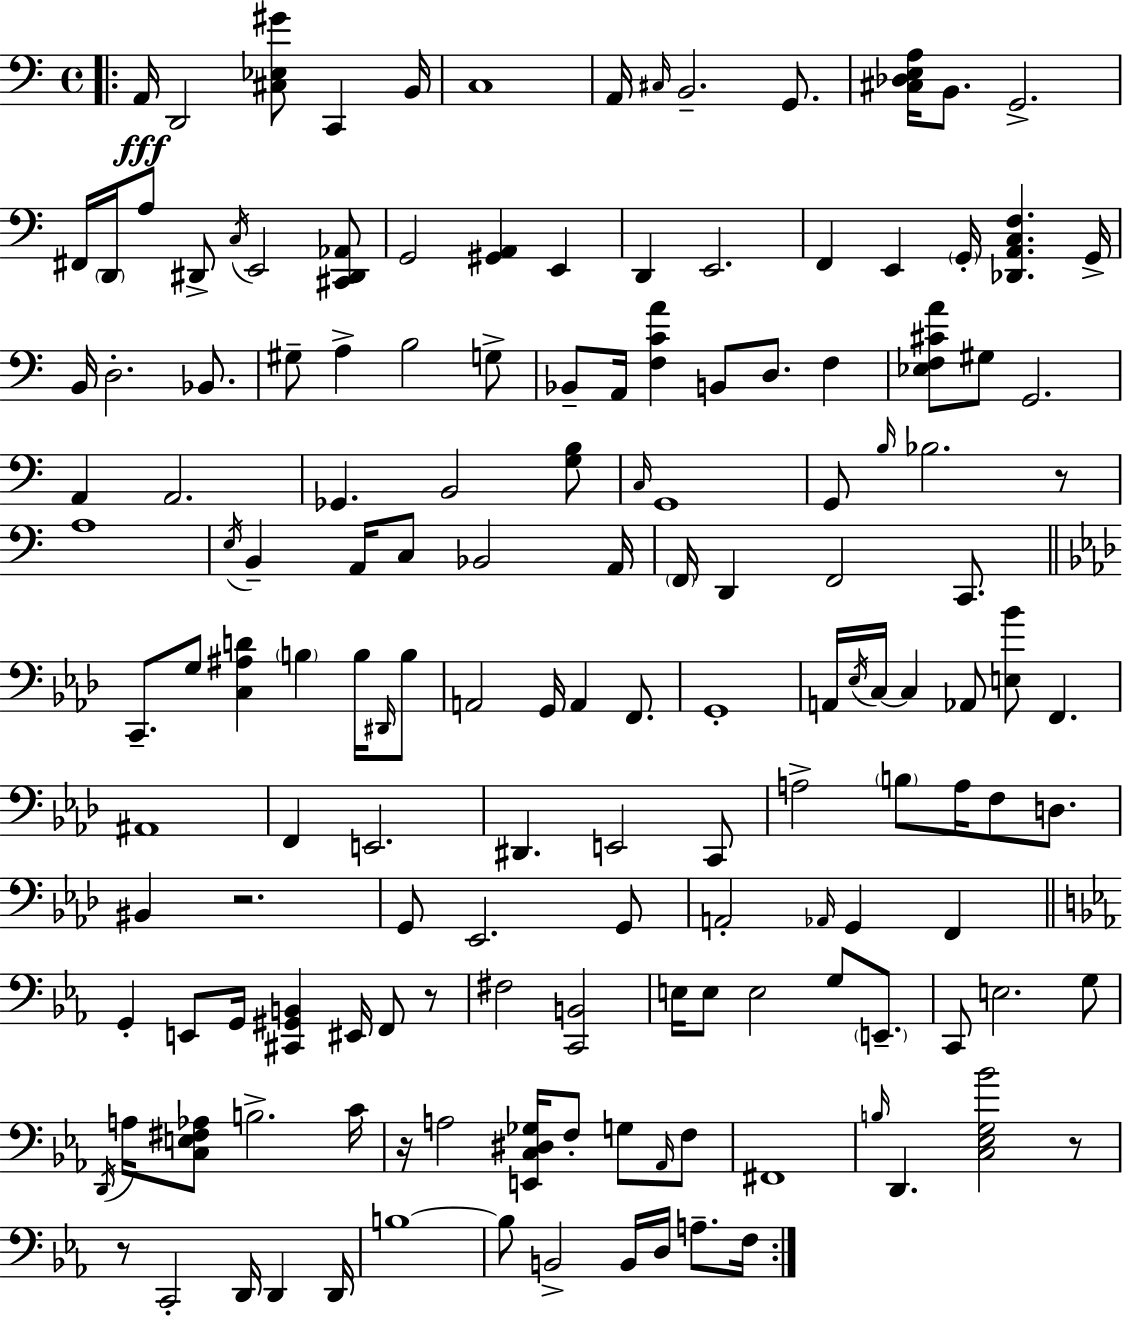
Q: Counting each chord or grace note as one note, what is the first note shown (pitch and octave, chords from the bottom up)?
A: A2